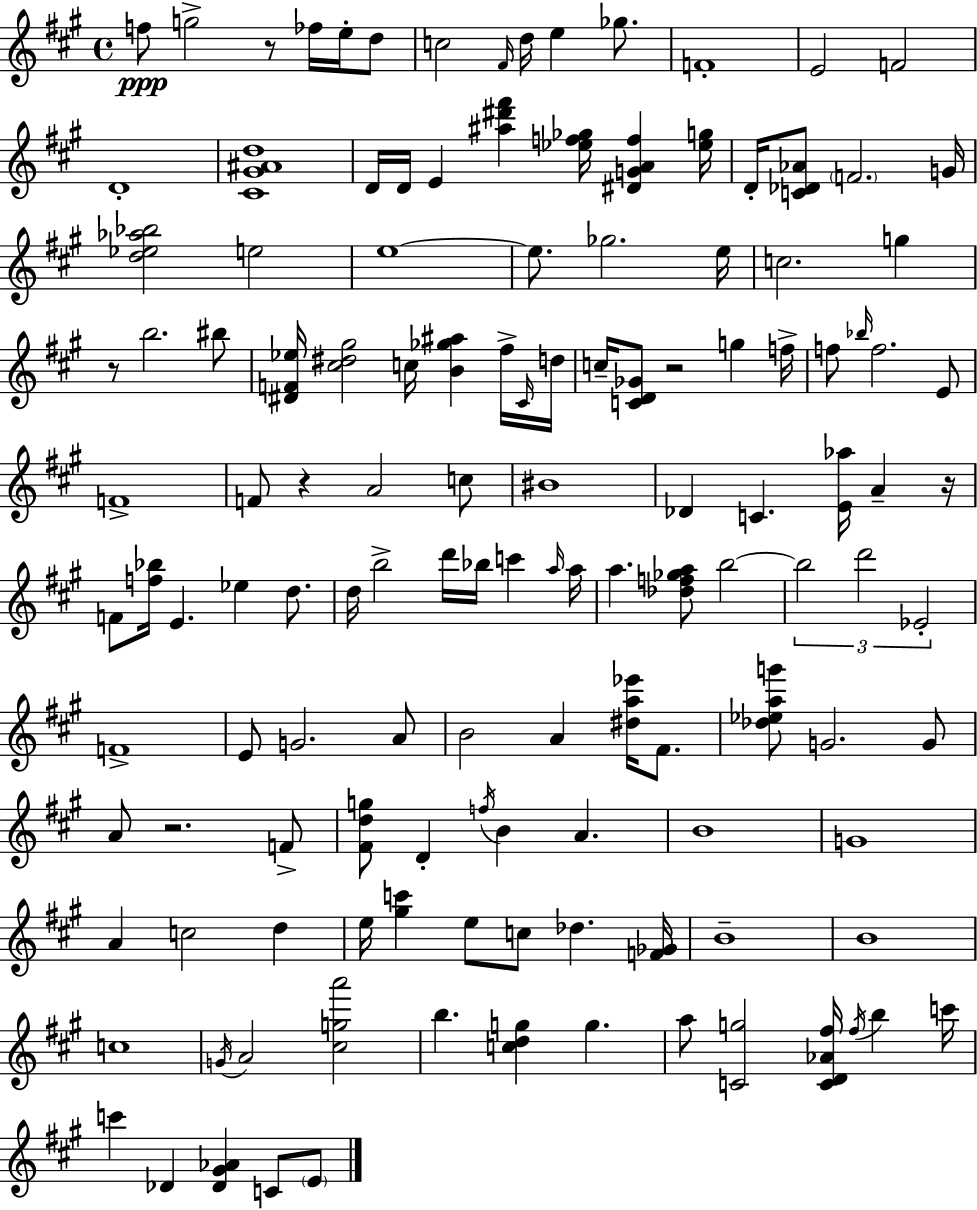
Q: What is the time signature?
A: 4/4